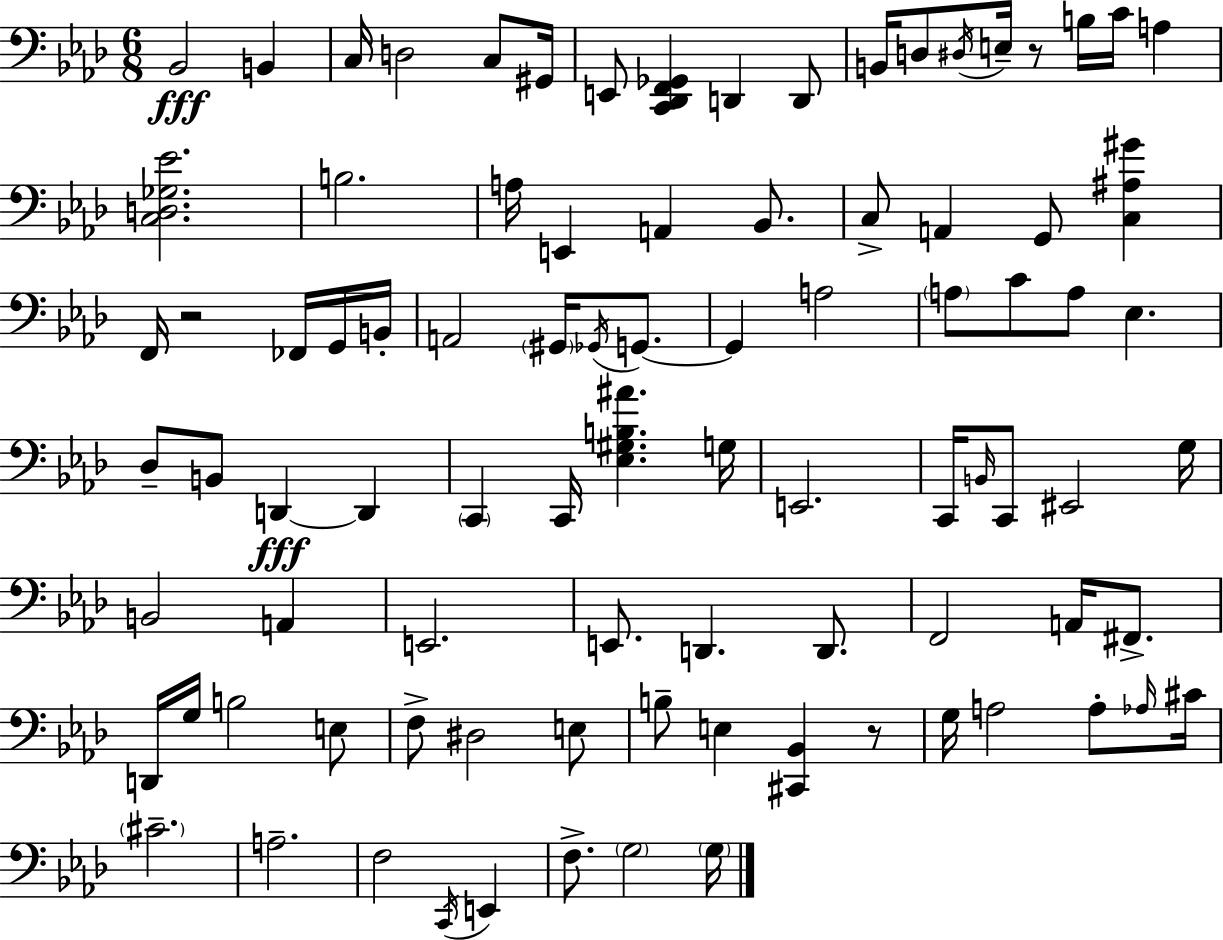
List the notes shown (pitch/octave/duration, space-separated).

Bb2/h B2/q C3/s D3/h C3/e G#2/s E2/e [C2,Db2,F2,Gb2]/q D2/q D2/e B2/s D3/e {D#3/s} E3/s R/e B3/s C4/s A3/q [C3,D3,Gb3,Eb4]/h. B3/h. A3/s E2/q A2/q Bb2/e. C3/e A2/q G2/e [C3,A#3,G#4]/q F2/s R/h Fb2/s G2/s B2/s A2/h G#2/s {Gb2/s} G2/e. G2/q A3/h A3/e C4/e A3/e Eb3/q. Db3/e B2/e D2/q D2/q C2/q C2/s [Eb3,G#3,B3,A#4]/q. G3/s E2/h. C2/s {B2/s} C2/e E#2/h G3/s B2/h A2/q E2/h. E2/e. D2/q. D2/e. F2/h A2/s F#2/e. D2/s G3/s B3/h E3/e F3/e D#3/h E3/e B3/e E3/q [C#2,Bb2]/q R/e G3/s A3/h A3/e {Ab3/s} C#4/s C#4/h. A3/h. F3/h {C2/s} E2/q F3/e. G3/h G3/s